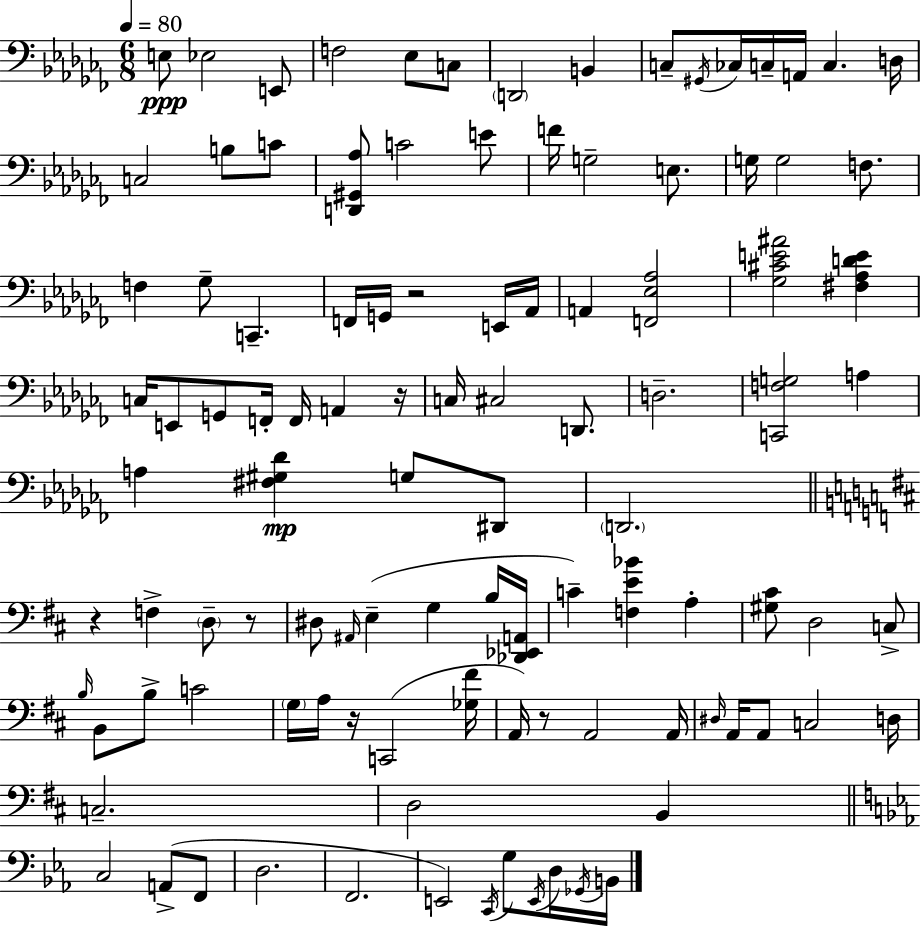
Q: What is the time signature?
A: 6/8